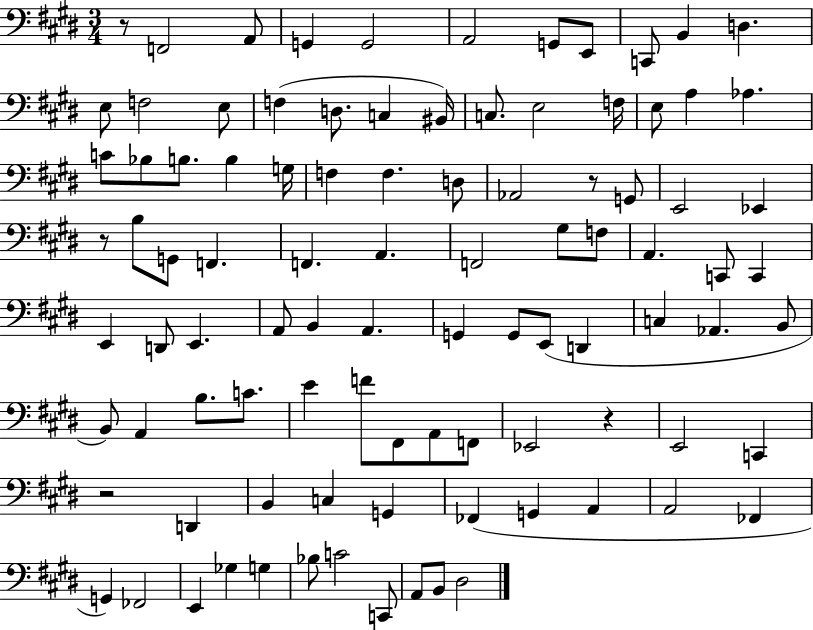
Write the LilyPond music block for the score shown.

{
  \clef bass
  \numericTimeSignature
  \time 3/4
  \key e \major
  r8 f,2 a,8 | g,4 g,2 | a,2 g,8 e,8 | c,8 b,4 d4. | \break e8 f2 e8 | f4( d8. c4 bis,16) | c8. e2 f16 | e8 a4 aes4. | \break c'8 bes8 b8. b4 g16 | f4 f4. d8 | aes,2 r8 g,8 | e,2 ees,4 | \break r8 b8 g,8 f,4. | f,4. a,4. | f,2 gis8 f8 | a,4. c,8 c,4 | \break e,4 d,8 e,4. | a,8 b,4 a,4. | g,4 g,8 e,8( d,4 | c4 aes,4. b,8 | \break b,8) a,4 b8. c'8. | e'4 f'8 fis,8 a,8 f,8 | ees,2 r4 | e,2 c,4 | \break r2 d,4 | b,4 c4 g,4 | fes,4( g,4 a,4 | a,2 fes,4 | \break g,4) fes,2 | e,4 ges4 g4 | bes8 c'2 c,8 | a,8 b,8 dis2 | \break \bar "|."
}